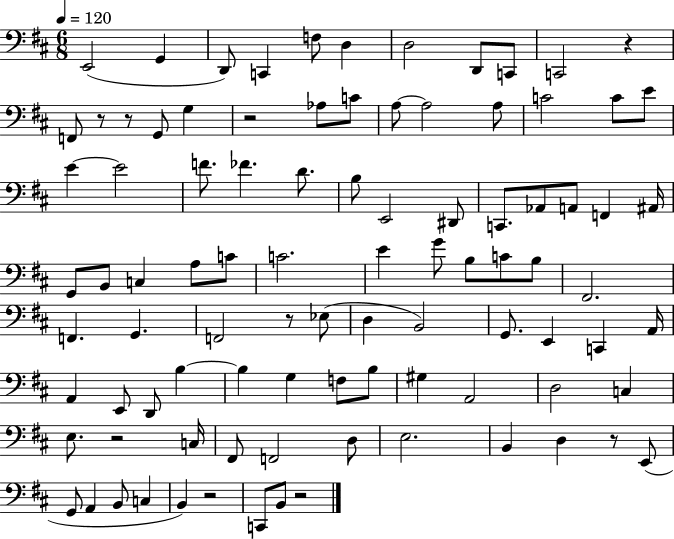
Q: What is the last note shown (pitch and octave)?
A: B2